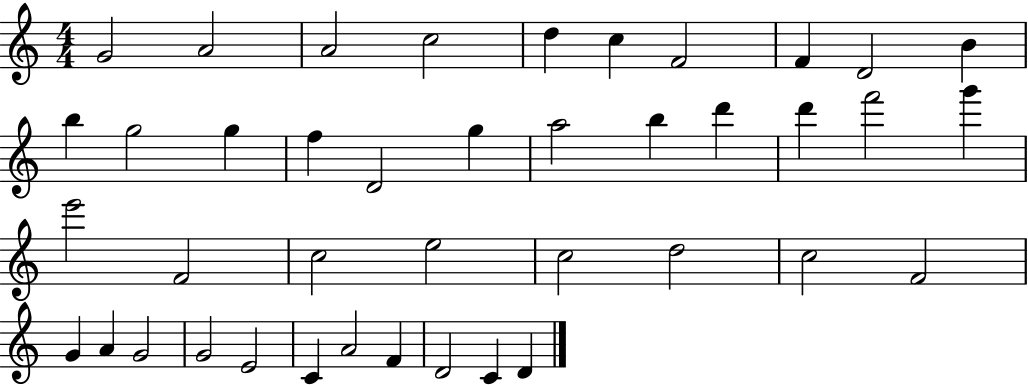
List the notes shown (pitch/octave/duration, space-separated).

G4/h A4/h A4/h C5/h D5/q C5/q F4/h F4/q D4/h B4/q B5/q G5/h G5/q F5/q D4/h G5/q A5/h B5/q D6/q D6/q F6/h G6/q E6/h F4/h C5/h E5/h C5/h D5/h C5/h F4/h G4/q A4/q G4/h G4/h E4/h C4/q A4/h F4/q D4/h C4/q D4/q